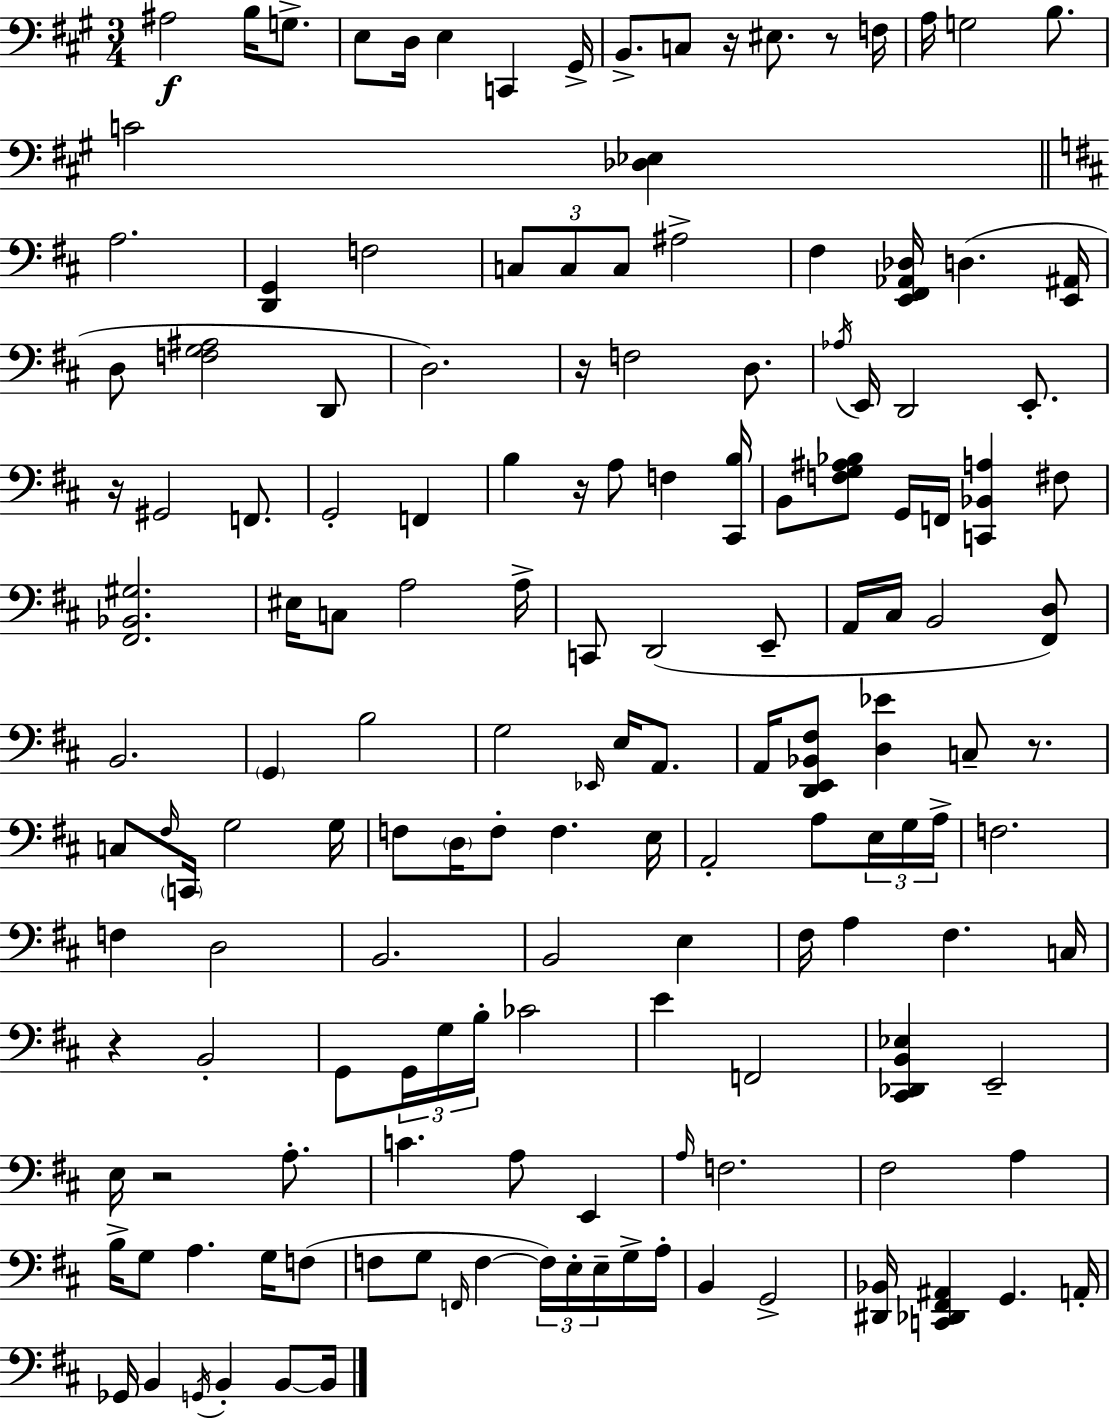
A#3/h B3/s G3/e. E3/e D3/s E3/q C2/q G#2/s B2/e. C3/e R/s E#3/e. R/e F3/s A3/s G3/h B3/e. C4/h [Db3,Eb3]/q A3/h. [D2,G2]/q F3/h 3(C3/e C3/e C3/e) A#3/h F#3/q [E2,F#2,Ab2,Db3]/s D3/q. [E2,A#2]/s D3/e [F3,G3,A#3]/h D2/e D3/h. R/s F3/h D3/e. {Ab3/s} E2/s D2/h E2/e. R/s G#2/h F2/e. G2/h F2/q B3/q R/s A3/e F3/q [C#2,B3]/s B2/e [F3,G3,A#3,Bb3]/e G2/s F2/s [C2,Bb2,A3]/q F#3/e [F#2,Bb2,G#3]/h. E#3/s C3/e A3/h A3/s C2/e D2/h E2/e A2/s C#3/s B2/h [F#2,D3]/e B2/h. G2/q B3/h G3/h {Eb2/s} E3/s A2/e. A2/s [D2,E2,Bb2,F#3]/e [D3,Eb4]/q C3/e R/e. C3/e {F#3/s} C2/s G3/h G3/s F3/e D3/s F3/e F3/q. E3/s A2/h A3/e 3(E3/s G3/s A3/s) F3/h. F3/q D3/h B2/h. B2/h E3/q F#3/s A3/q F#3/q. C3/s R/q B2/h G2/e 3(G2/s G3/s B3/s) Cb4/h E4/q F2/h [C#2,Db2,B2,Eb3]/q E2/h E3/s R/h A3/e. C4/q. A3/e E2/q {A3/s} F3/h. F#3/h A3/q B3/s G3/e A3/q. G3/s F3/e F3/e G3/e {F2/s} F3/q 3(F3/s E3/s E3/s) G3/s A3/s B2/q G2/h [D#2,Bb2]/s [C2,Db2,F#2,A#2]/q G2/q. A2/s Gb2/s B2/q {G2/s} B2/q B2/e B2/s